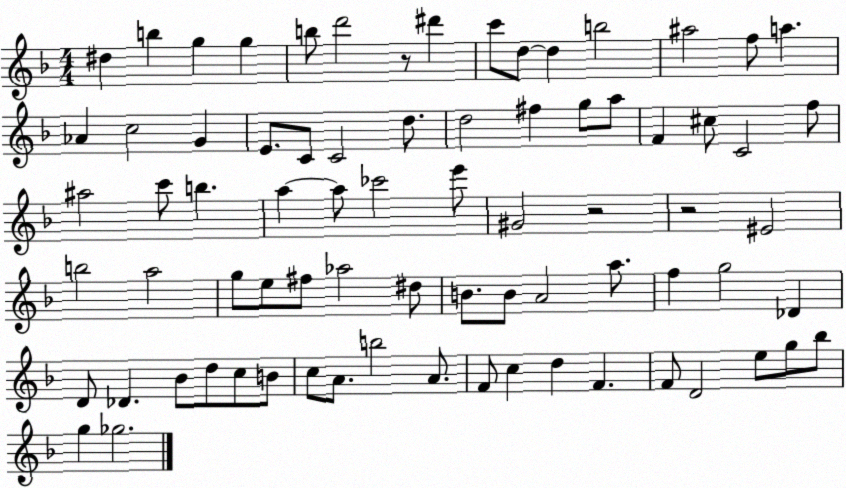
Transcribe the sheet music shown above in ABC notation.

X:1
T:
M:4/4
L:1/8
K:F
^d2 =b2 g2 g2 | =b d'4 z ^d'2 | c' d- d2 =b4 | ^a4 f =a3 |
_A2 c4 G2 | E3/2 C C4 d3/2 | d4 ^f2 g a | F2 ^c =C4 f |
^a4 c' =b3 | a2- a _c'4 e' | ^G4 z4 | z4 ^E4 |
=b4 a4 | g e ^f _a4 ^d | =B3/2 =B A4 a3/2 | f2 g4 _D2 |
D _D3 B =d c =B | c A3/2 =b4 A3/2 | F c2 d2 F3 | F D4 e g b |
g2 _g6 |]